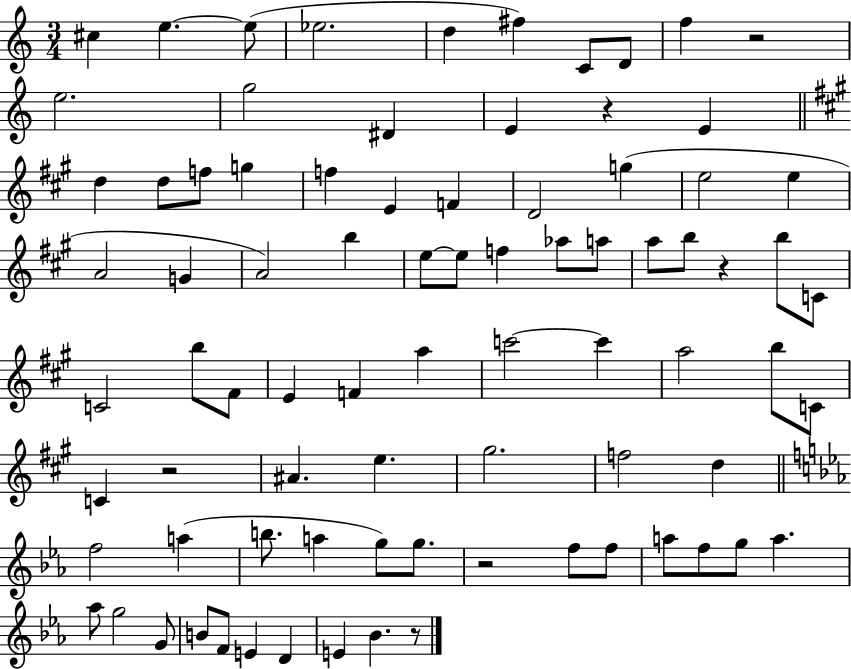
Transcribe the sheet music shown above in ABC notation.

X:1
T:
M:3/4
L:1/8
K:C
^c2 e3- (e | _e6 | d2 ^f2) C D | f2 z4 |
e6 | g4 ^D2 | E2 z2 E2 ||
K:A
d2 d =f =g2 | =f2 E2 =F2 | D4 (=g2 | e4 e2 |
A4 =G2 | A4) b2 | e- e =f2 _a =a | a b z2 b =C |
=C4 b F | E2 =F2 a2 | =c'4- =c'2 | a4 b =C |
=C2 z4 | ^A3 e3 | g6 | =f4 d2 ||
K:Eb
f4 (=a2 | =b3/2 =a2 g) g3/2 | z4 f f | =a f g =a3 |
a g4 G | =B F =E2 D2 | =E2 B3 z |]